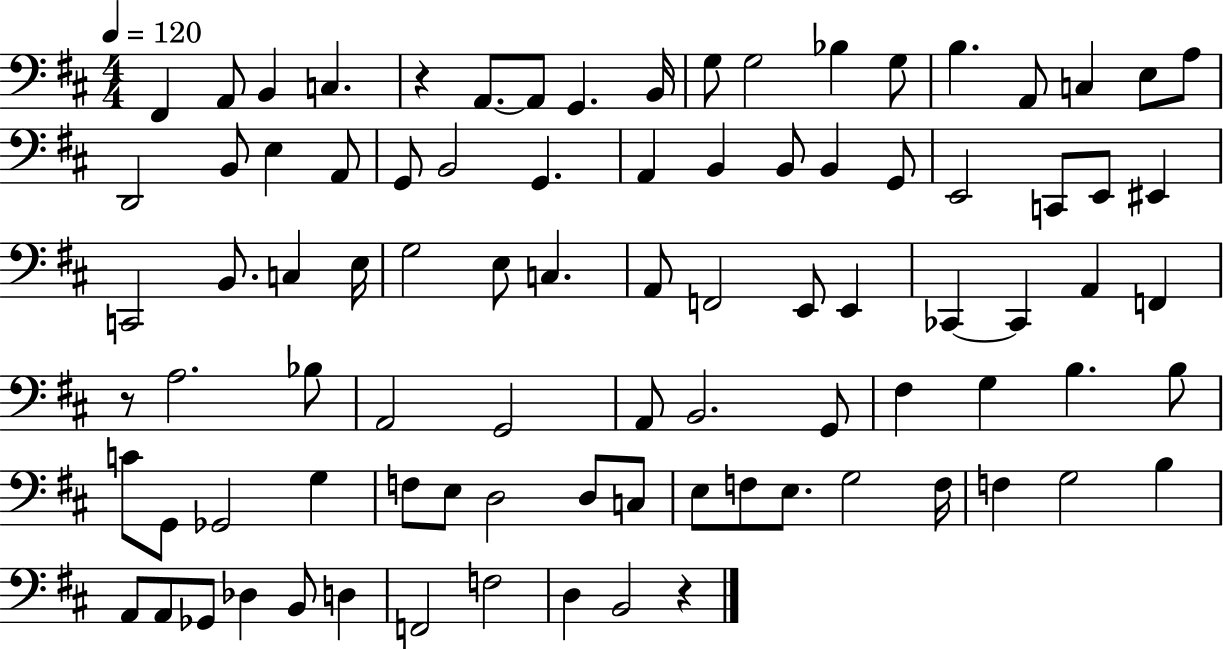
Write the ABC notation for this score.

X:1
T:
M:4/4
L:1/8
Q:1/4=120
K:D clef=bass
F,,2 A,, B,,2 =C,3 | z2 A,,3/2- A,, G,,3 B,,/2 | G, G,4 _B,2 G, | B,3 A,, =C,2 E, A, |
D,,4 B,, E,2 A,, | G,, B,,4 G,,3 | A,,2 B,,2 B,, B,,2 G,, | E,,4 =C,, E,, ^E,,2 |
=C,,4 B,,3/2 =C,2 E,/2 | G,4 E, =C,3 | A,, =F,,4 E,, E,,2 | _C,,2- _C,,2 A,,2 =F,,2 |
z A,6 _B, | A,,4 G,,4 | A,, B,,6 G,, | F,2 G,2 B,3 B, |
=C G,, _G,,4 =G,2 | =F, E, D,4 D, =C, | E, =F, E,3/2 G,4 =F,/2 | =F,2 G,4 B,2 |
A,, A,, _G,, _D,2 B,, =D,2 | =F,,4 =F,4 | D,2 B,,4 z2 |]